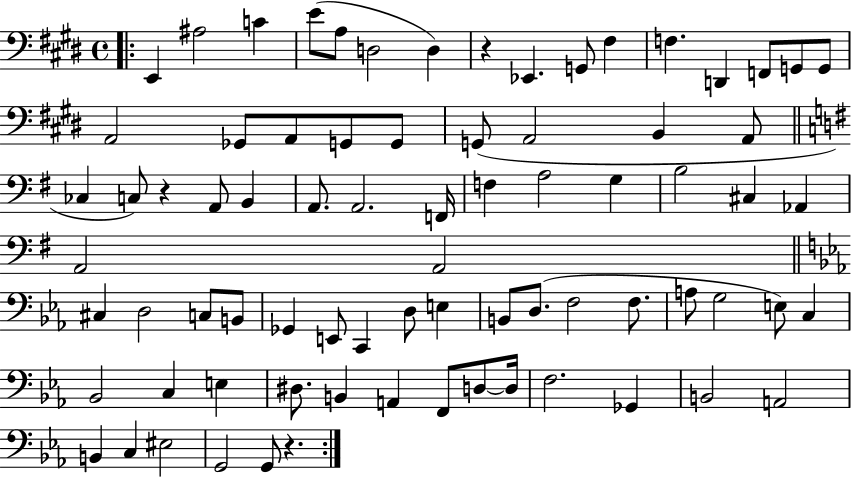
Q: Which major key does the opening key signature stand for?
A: E major